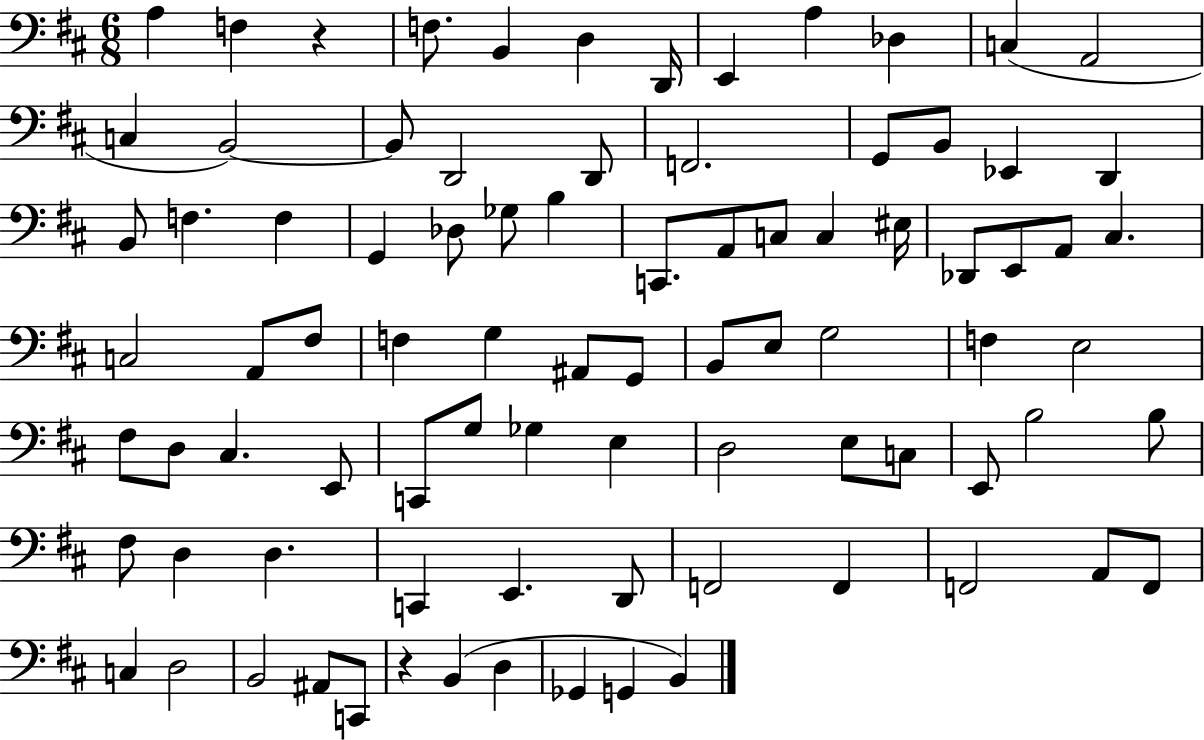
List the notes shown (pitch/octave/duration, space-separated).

A3/q F3/q R/q F3/e. B2/q D3/q D2/s E2/q A3/q Db3/q C3/q A2/h C3/q B2/h B2/e D2/h D2/e F2/h. G2/e B2/e Eb2/q D2/q B2/e F3/q. F3/q G2/q Db3/e Gb3/e B3/q C2/e. A2/e C3/e C3/q E#3/s Db2/e E2/e A2/e C#3/q. C3/h A2/e F#3/e F3/q G3/q A#2/e G2/e B2/e E3/e G3/h F3/q E3/h F#3/e D3/e C#3/q. E2/e C2/e G3/e Gb3/q E3/q D3/h E3/e C3/e E2/e B3/h B3/e F#3/e D3/q D3/q. C2/q E2/q. D2/e F2/h F2/q F2/h A2/e F2/e C3/q D3/h B2/h A#2/e C2/e R/q B2/q D3/q Gb2/q G2/q B2/q